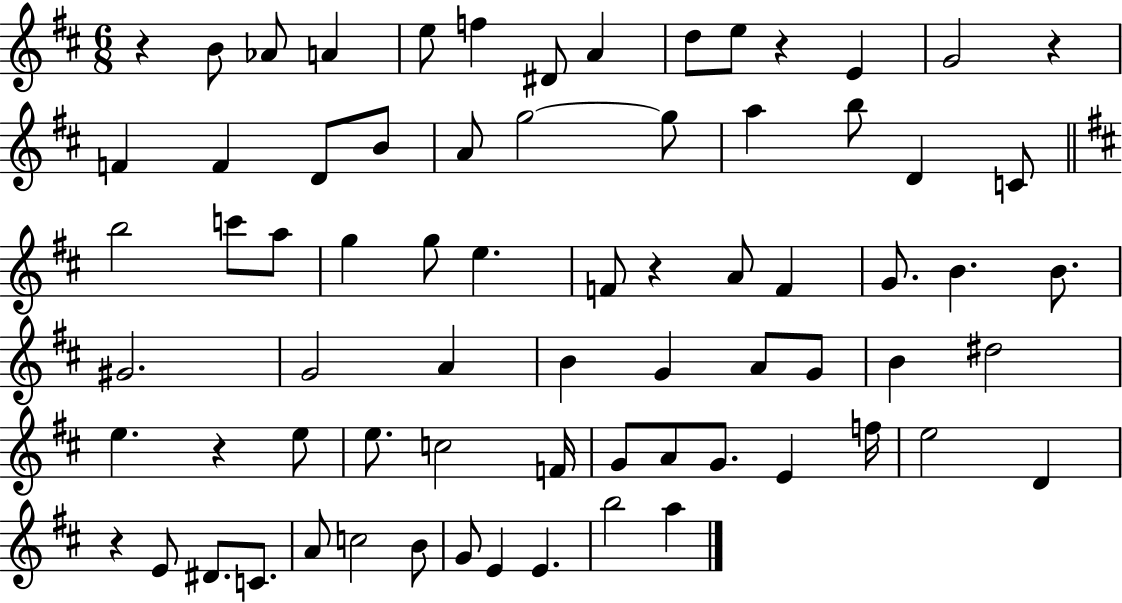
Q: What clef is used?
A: treble